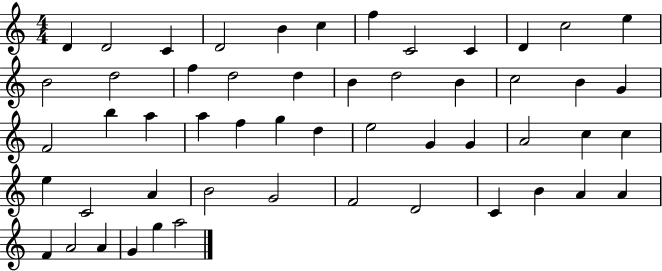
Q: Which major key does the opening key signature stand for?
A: C major